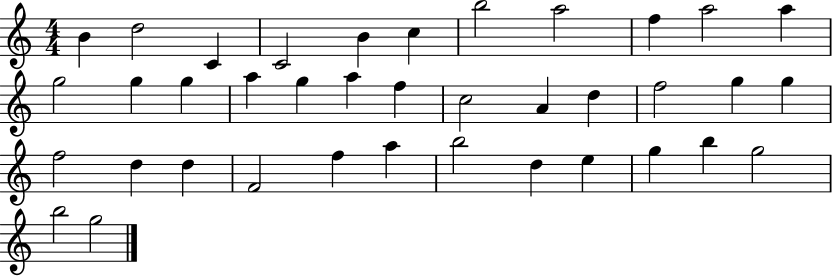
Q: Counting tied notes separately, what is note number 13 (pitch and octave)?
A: G5